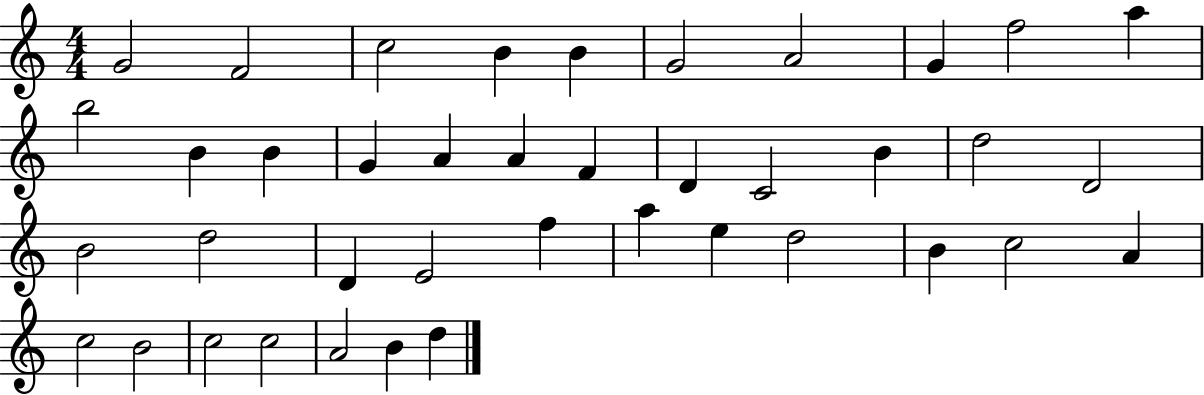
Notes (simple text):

G4/h F4/h C5/h B4/q B4/q G4/h A4/h G4/q F5/h A5/q B5/h B4/q B4/q G4/q A4/q A4/q F4/q D4/q C4/h B4/q D5/h D4/h B4/h D5/h D4/q E4/h F5/q A5/q E5/q D5/h B4/q C5/h A4/q C5/h B4/h C5/h C5/h A4/h B4/q D5/q